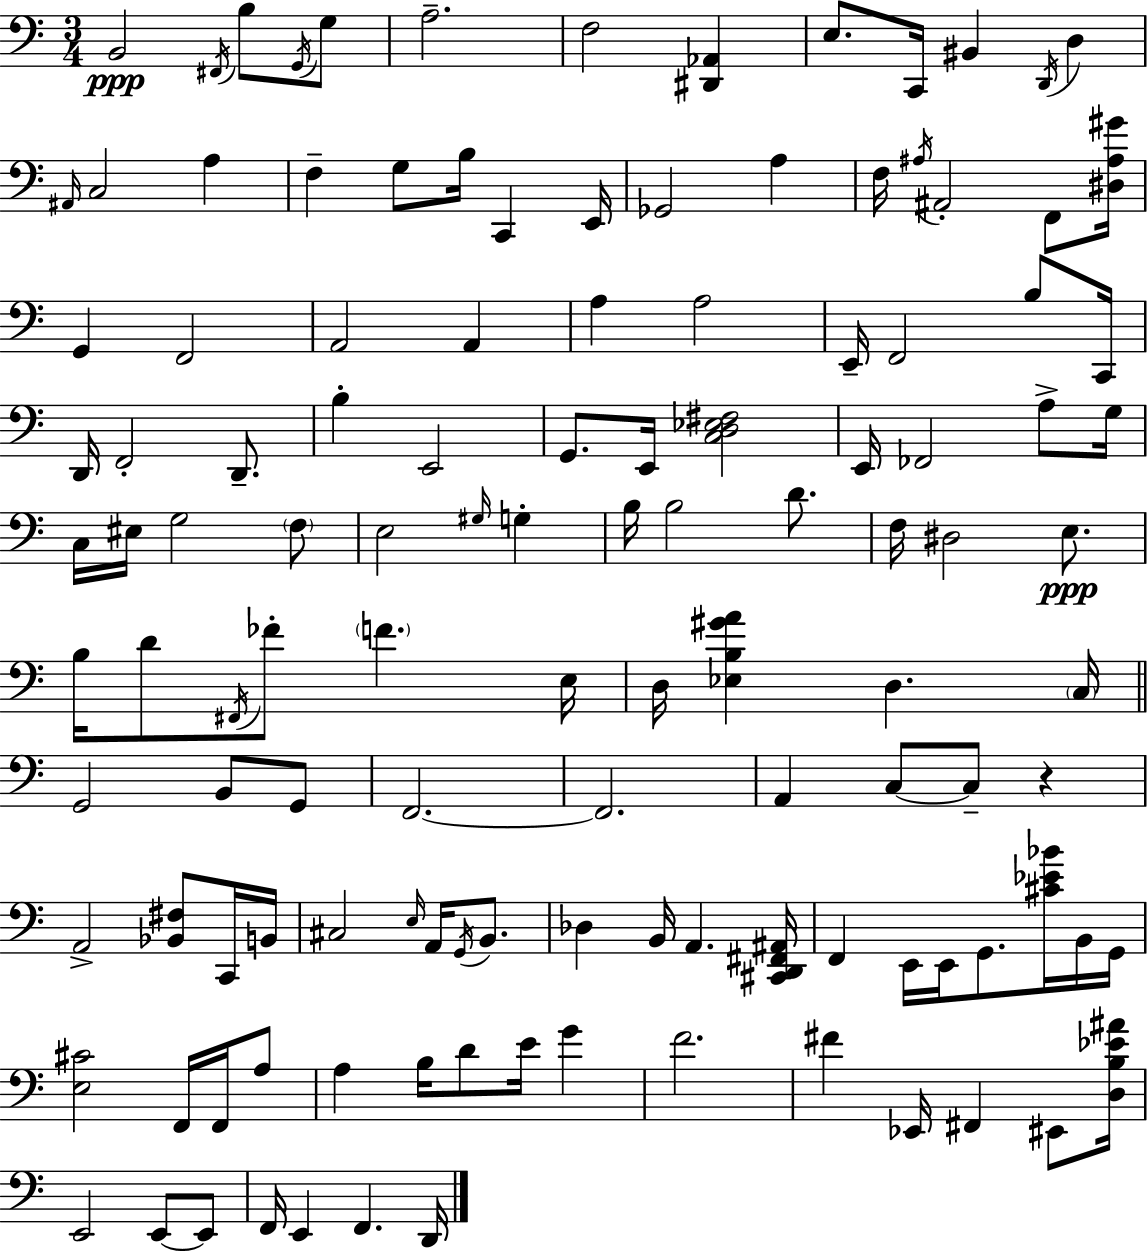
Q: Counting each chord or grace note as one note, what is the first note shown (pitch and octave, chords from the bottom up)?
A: B2